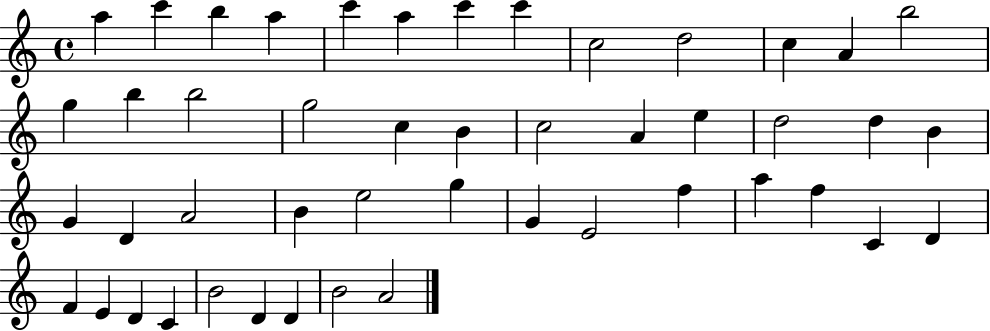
A5/q C6/q B5/q A5/q C6/q A5/q C6/q C6/q C5/h D5/h C5/q A4/q B5/h G5/q B5/q B5/h G5/h C5/q B4/q C5/h A4/q E5/q D5/h D5/q B4/q G4/q D4/q A4/h B4/q E5/h G5/q G4/q E4/h F5/q A5/q F5/q C4/q D4/q F4/q E4/q D4/q C4/q B4/h D4/q D4/q B4/h A4/h